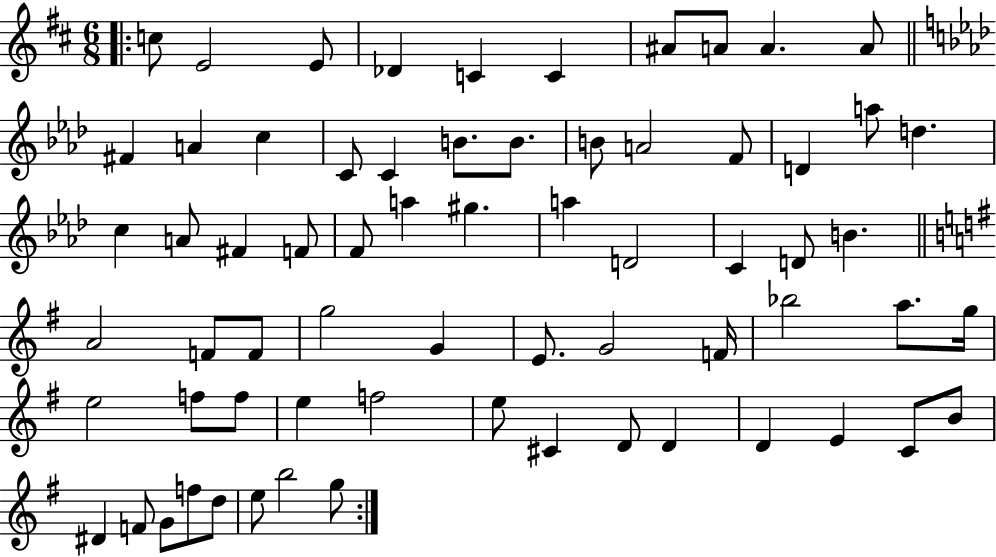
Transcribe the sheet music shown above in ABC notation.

X:1
T:
M:6/8
L:1/8
K:D
|: =c E4 E | _D2 =C2 =C2 | ^A =A =A3 =A ||
K:Fm
^F2 =A2 c2 | C C2 =B3/2 =B3/2 | =B =A4 F | =D2 =a =d3 |
c2 =A ^F2 =F | F =a2 ^g3 | =a2 =D4 | C2 =D =B3 ||
K:Em
A4 =F =F | g4 G2 | E3/2 G4 =F/2 | _b4 a3/2 g/2 |
e4 =f =f | e2 =f4 | e ^C2 D D2 | D2 E2 C B |
^D2 =F G =f =d | e b4 g :|